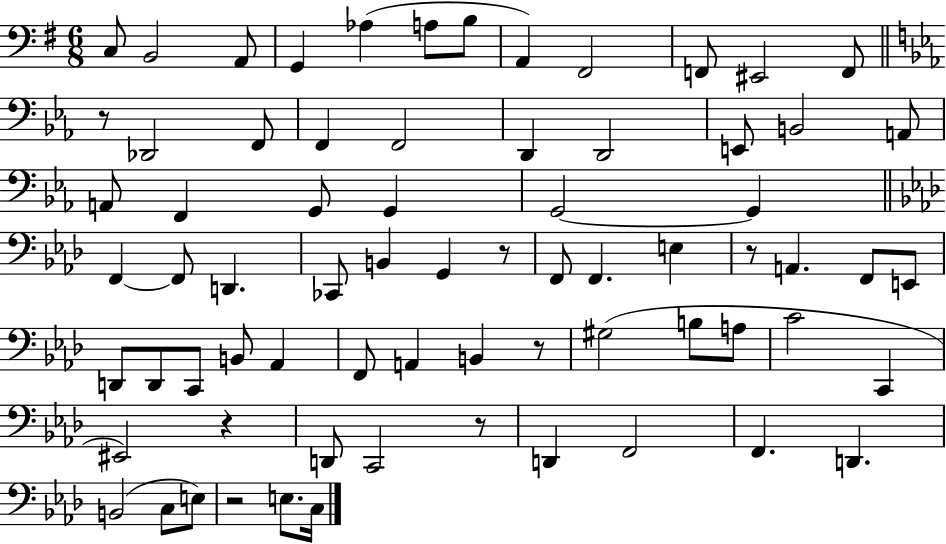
X:1
T:
M:6/8
L:1/8
K:G clef=bass
C, B,,4 A,, | G,,2 (_A,2 =A, B, | A,,2) F,,4 | =F,, ^E,,4 =F,, ||
K:Eb clef=bass
z _D,,4 F,, | F,,2 F,,4 | D,,2 D,,4 | =E,, =B,,4 =A,, |
=A,, F,,2 G,, G,,2 | G,,4- G,,2 ||
K:Fm clef=bass
F,,2- F,, =D,,3 | _C,, =B,,2 G,,2 z | F,, F,,3 =E,2 | z =A,,3 F,, =E,, |
=D,, =D,, C,, =B,, A,,2 | F,, =A,,2 =B,,2 z | (^G,4 =B, =A, | C4 C,,2 |
^E,,4) z2 | =D,, C,,4 z | =D,,2 F,,4 | F,,3 =D,,3 |
(=B,,4 C, =E,) | z4 =E,3/2 C,/2 |]